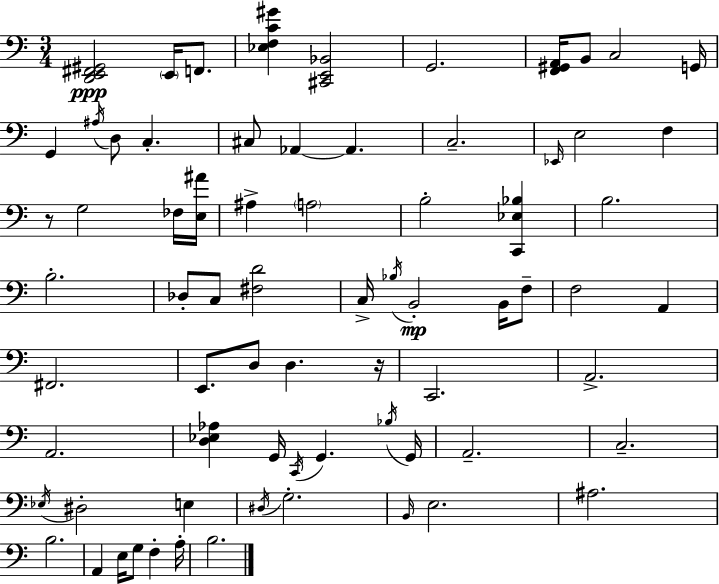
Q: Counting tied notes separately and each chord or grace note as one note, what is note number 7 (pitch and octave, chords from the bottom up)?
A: [F2,G#2,A2]